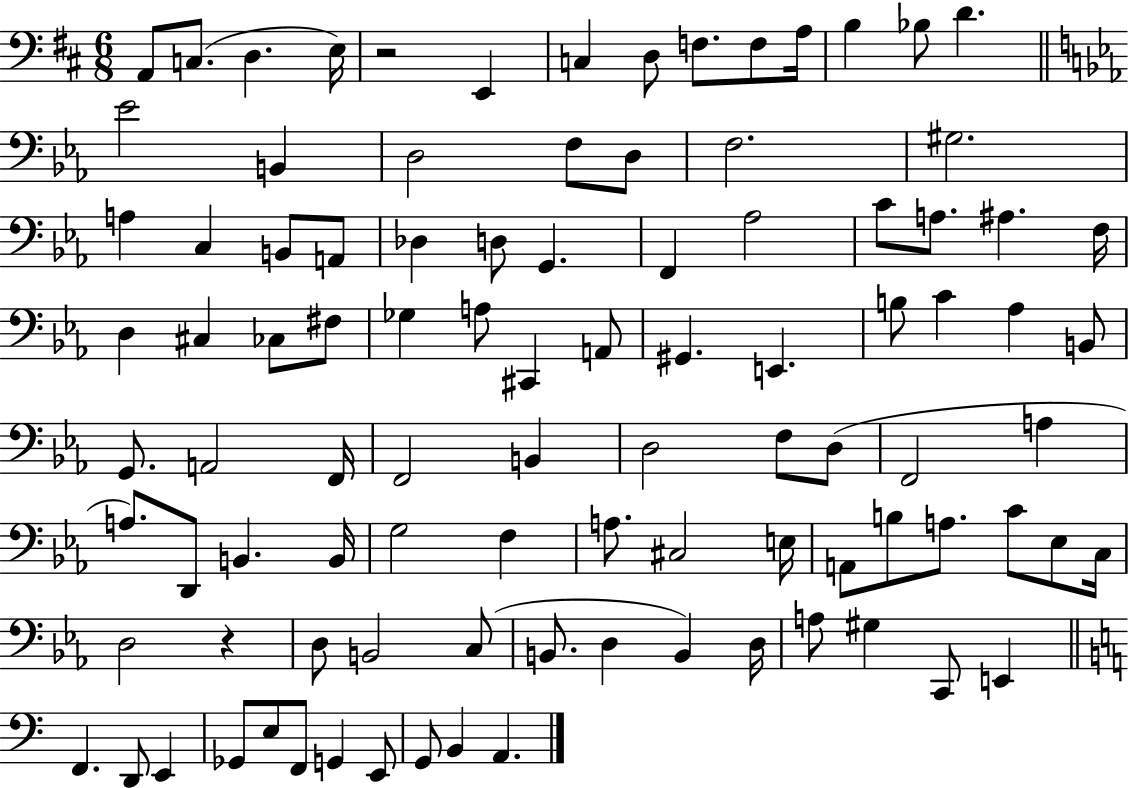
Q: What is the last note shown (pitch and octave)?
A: A2